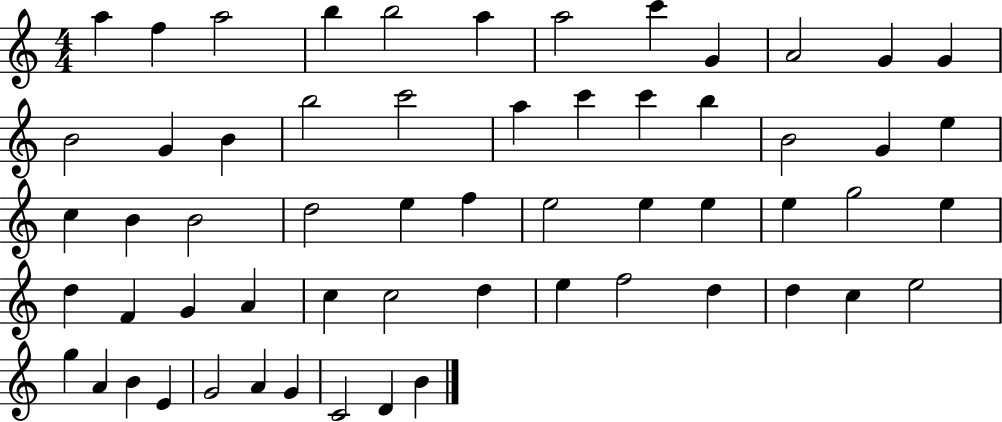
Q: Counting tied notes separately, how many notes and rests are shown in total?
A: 59